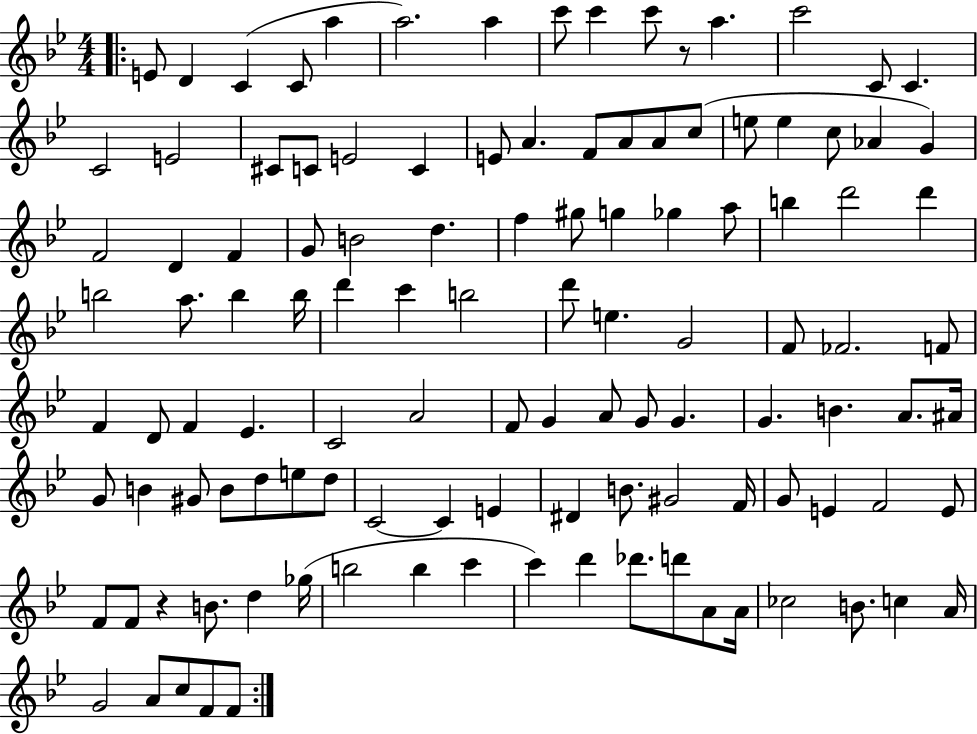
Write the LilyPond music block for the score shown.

{
  \clef treble
  \numericTimeSignature
  \time 4/4
  \key bes \major
  \repeat volta 2 { \bar ".|:" e'8 d'4 c'4( c'8 a''4 | a''2.) a''4 | c'''8 c'''4 c'''8 r8 a''4. | c'''2 c'8 c'4. | \break c'2 e'2 | cis'8 c'8 e'2 c'4 | e'8 a'4. f'8 a'8 a'8 c''8( | e''8 e''4 c''8 aes'4 g'4) | \break f'2 d'4 f'4 | g'8 b'2 d''4. | f''4 gis''8 g''4 ges''4 a''8 | b''4 d'''2 d'''4 | \break b''2 a''8. b''4 b''16 | d'''4 c'''4 b''2 | d'''8 e''4. g'2 | f'8 fes'2. f'8 | \break f'4 d'8 f'4 ees'4. | c'2 a'2 | f'8 g'4 a'8 g'8 g'4. | g'4. b'4. a'8. ais'16 | \break g'8 b'4 gis'8 b'8 d''8 e''8 d''8 | c'2~ c'4 e'4 | dis'4 b'8. gis'2 f'16 | g'8 e'4 f'2 e'8 | \break f'8 f'8 r4 b'8. d''4 ges''16( | b''2 b''4 c'''4 | c'''4) d'''4 des'''8. d'''8 a'8 a'16 | ces''2 b'8. c''4 a'16 | \break g'2 a'8 c''8 f'8 f'8 | }
}